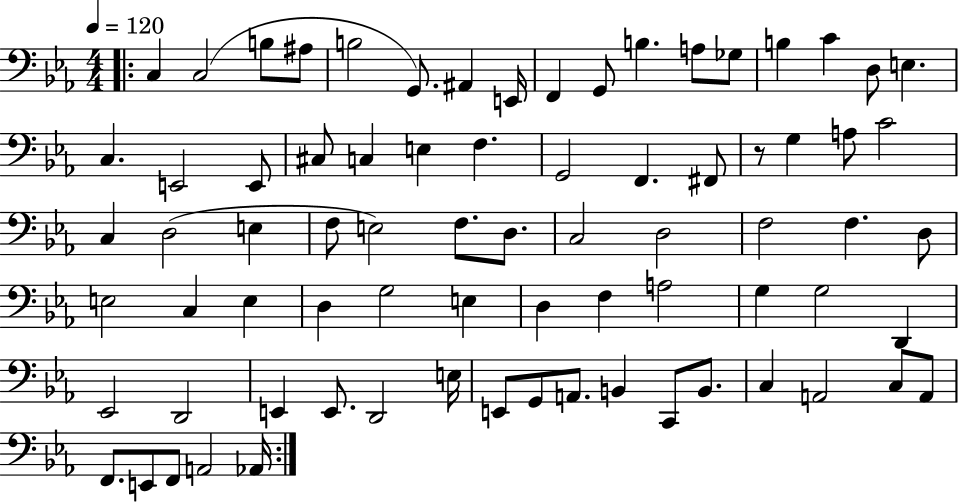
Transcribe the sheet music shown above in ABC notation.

X:1
T:
M:4/4
L:1/8
Q:1/4=120
K:Eb clef=bass
|: C,2 (C,4 =B, ^A, | =B,4 G,,3/2) ^A,,2 =E,,/2 | F,,2 G,, =B,3 =A, _G, | =B,2 C2 D, =E,3 |
C,3 =E,,4 =E,, | ^C, =C,2 =E,2 F,3 | G,,4 F,,3 ^F,, | z G,2 =A, C4 |
C,2 (D,4 =E,2 | F, =E,4) F,3/2 D,3/2 | C,4 D,4 | F,4 F,3 D, |
=E,4 C,2 =E,2 | D,2 G,4 =E,2 | D,2 F,2 =A,4 | G,2 G,4 D,,2 |
E,,4 D,,4 | =E,,2 =E,,3/2 D,,4 =E,/2 | =E,, G,, =A,,3/2 =B,,2 C,, =B,,3/2 | C,2 =A,,4 C, =A,, |
F,,3/2 =E,, F,, =A,,4 _A,,/2 :|